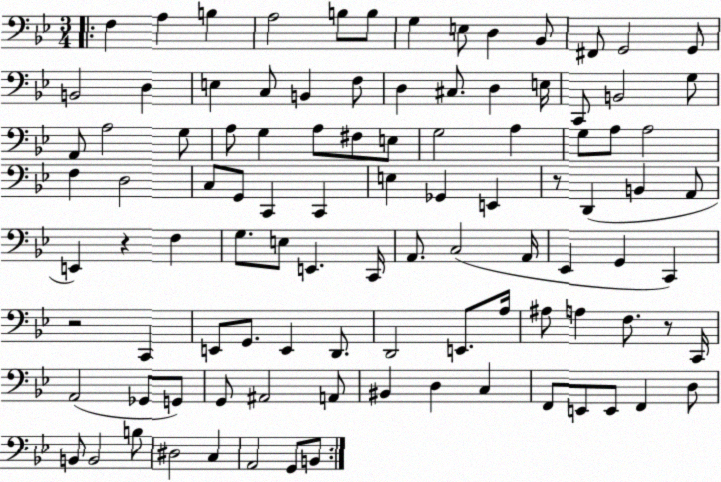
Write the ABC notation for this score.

X:1
T:
M:3/4
L:1/8
K:Bb clef=bass
|: F,2 A,2 =B,2 | A,4 =B, =B, | G,2 =E, D,2 B,, | ^F,, G,,4 G,, |
=B,,4 D,2 | =E,2 C, =B,,2 F, | D,2 ^C,3/2 D,2 =E,/2 | C,, =B,,4 G, |
A,, A,4 G, | A, G,2 A, ^F, =E, | G,4 A,2 | G, A, A,4 |
F,2 D,4 | C, G,, C,,2 C,,2 | =E,2 _G,,2 =E,,2 | z (D,,2 =B,,2 A,, |
=E,,2) z2 F,2 | G,3/2 =E, =E,,3 C,,/2 | A,,3/2 (C,4 A,,/2 | E,,2 G,,2 C,,2) |
z4 C,,2 | =E,, G,,3/2 =E,,2 D,,3/2 | D,,4 =E,,3/2 A,/2 | ^A, =A,2 F,3/2 z C,,/2 |
(A,,4 _G,, =G,,) | G,, ^A,,4 =A,, | ^B,,2 D,2 C,2 | F,, =E,, =E,, F,,2 D, |
=B,, =B,,4 =B, | ^D,4 C,2 | A,,4 G,, =B,, :|